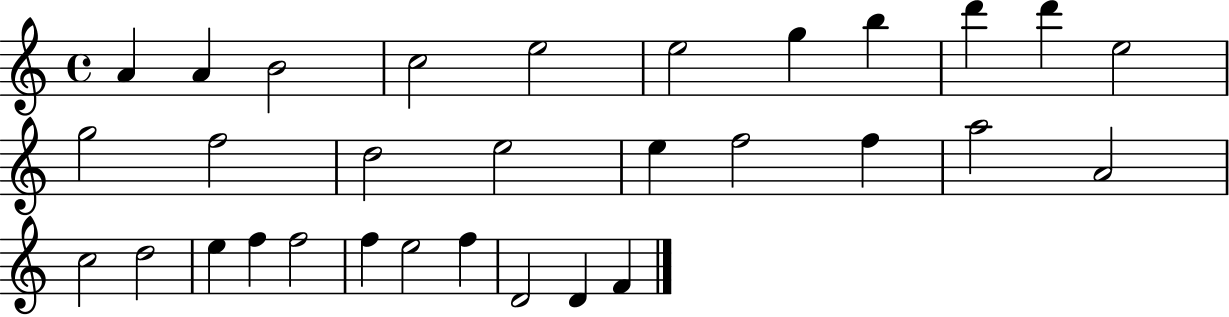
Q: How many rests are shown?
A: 0